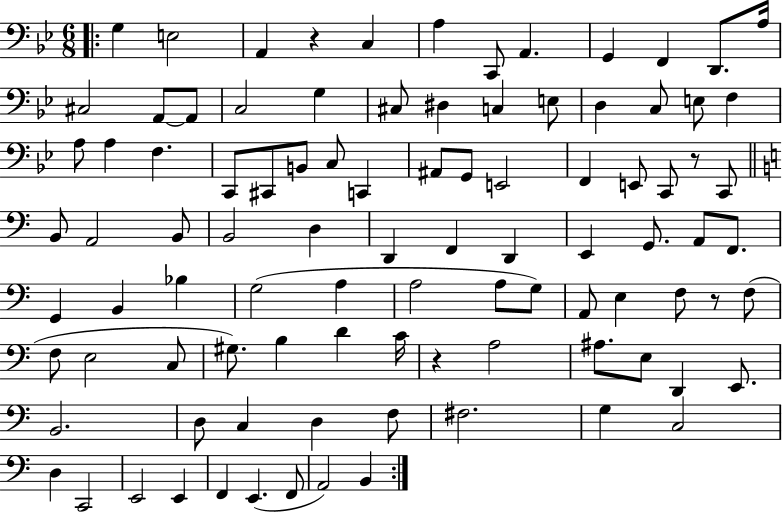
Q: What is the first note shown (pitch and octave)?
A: G3